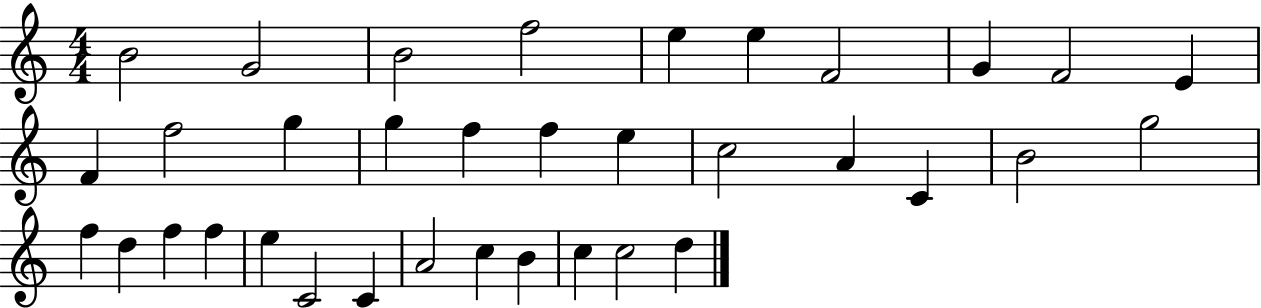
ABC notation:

X:1
T:
M:4/4
L:1/8
K:C
B4 G4 | B4 f4 | e2 e2 F4 | G2 F4 E2 |
F2 f4 g2 | g2 f2 f2 e2 | c4 A2 C2 | B4 g4 |
f2 d2 f2 f2 | e2 C4 C2 | A4 c2 B2 | c2 c4 d2 |]